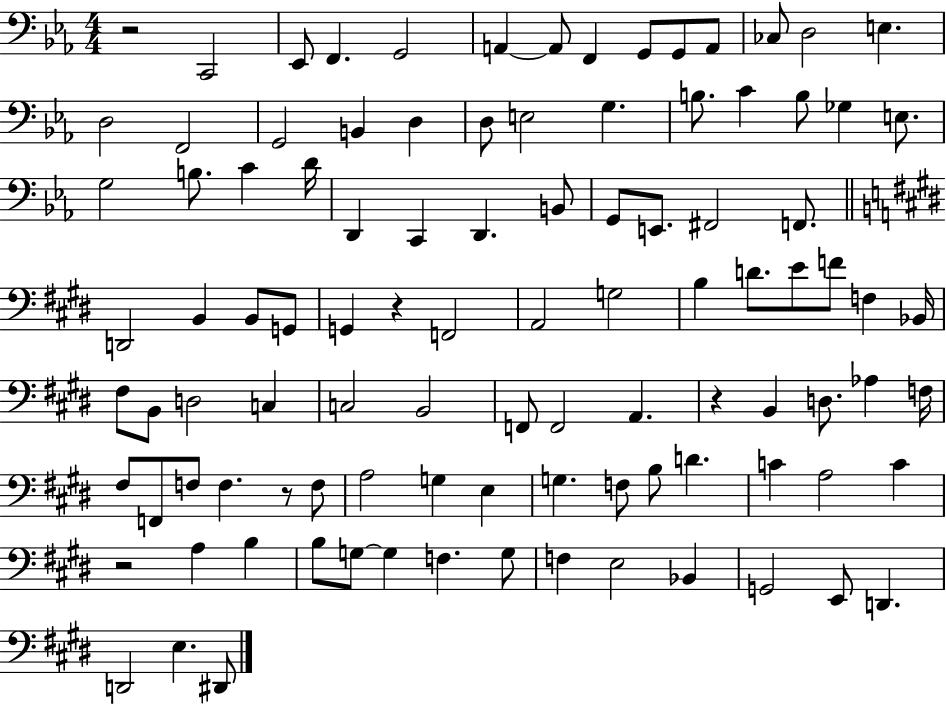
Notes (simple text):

R/h C2/h Eb2/e F2/q. G2/h A2/q A2/e F2/q G2/e G2/e A2/e Cb3/e D3/h E3/q. D3/h F2/h G2/h B2/q D3/q D3/e E3/h G3/q. B3/e. C4/q B3/e Gb3/q E3/e. G3/h B3/e. C4/q D4/s D2/q C2/q D2/q. B2/e G2/e E2/e. F#2/h F2/e. D2/h B2/q B2/e G2/e G2/q R/q F2/h A2/h G3/h B3/q D4/e. E4/e F4/e F3/q Bb2/s F#3/e B2/e D3/h C3/q C3/h B2/h F2/e F2/h A2/q. R/q B2/q D3/e. Ab3/q F3/s F#3/e F2/e F3/e F3/q. R/e F3/e A3/h G3/q E3/q G3/q. F3/e B3/e D4/q. C4/q A3/h C4/q R/h A3/q B3/q B3/e G3/e G3/q F3/q. G3/e F3/q E3/h Bb2/q G2/h E2/e D2/q. D2/h E3/q. D#2/e